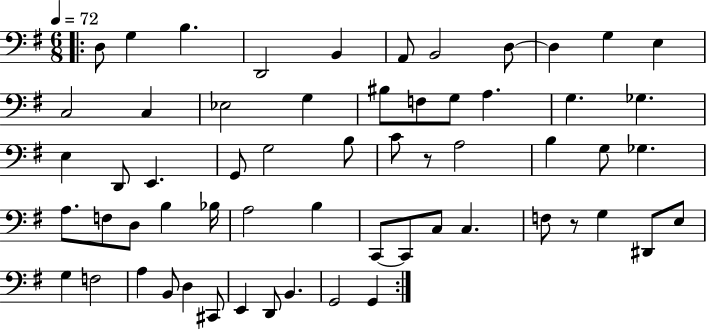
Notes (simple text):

D3/e G3/q B3/q. D2/h B2/q A2/e B2/h D3/e D3/q G3/q E3/q C3/h C3/q Eb3/h G3/q B#3/e F3/e G3/e A3/q. G3/q. Gb3/q. E3/q D2/e E2/q. G2/e G3/h B3/e C4/e R/e A3/h B3/q G3/e Gb3/q. A3/e. F3/e D3/e B3/q Bb3/s A3/h B3/q C2/e C2/e C3/e C3/q. F3/e R/e G3/q D#2/e E3/e G3/q F3/h A3/q B2/e D3/q C#2/e E2/q D2/e B2/q. G2/h G2/q